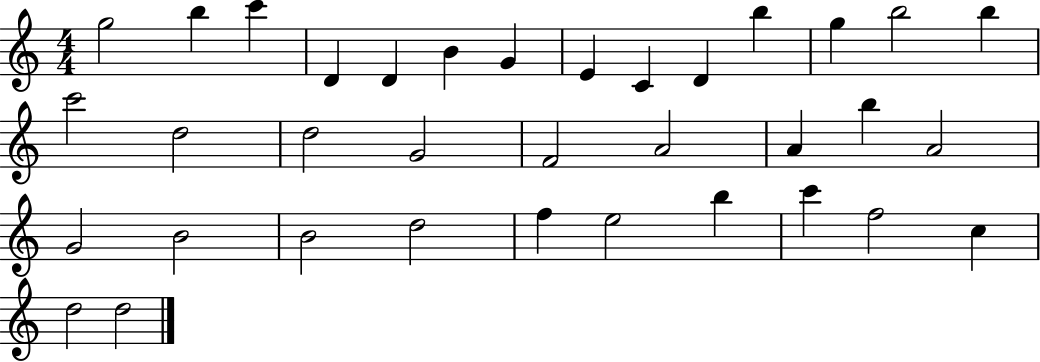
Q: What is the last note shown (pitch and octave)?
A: D5